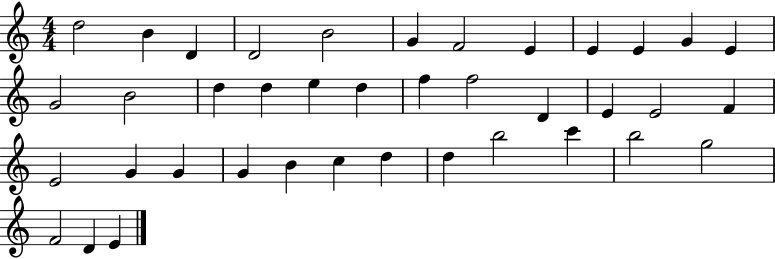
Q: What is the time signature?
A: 4/4